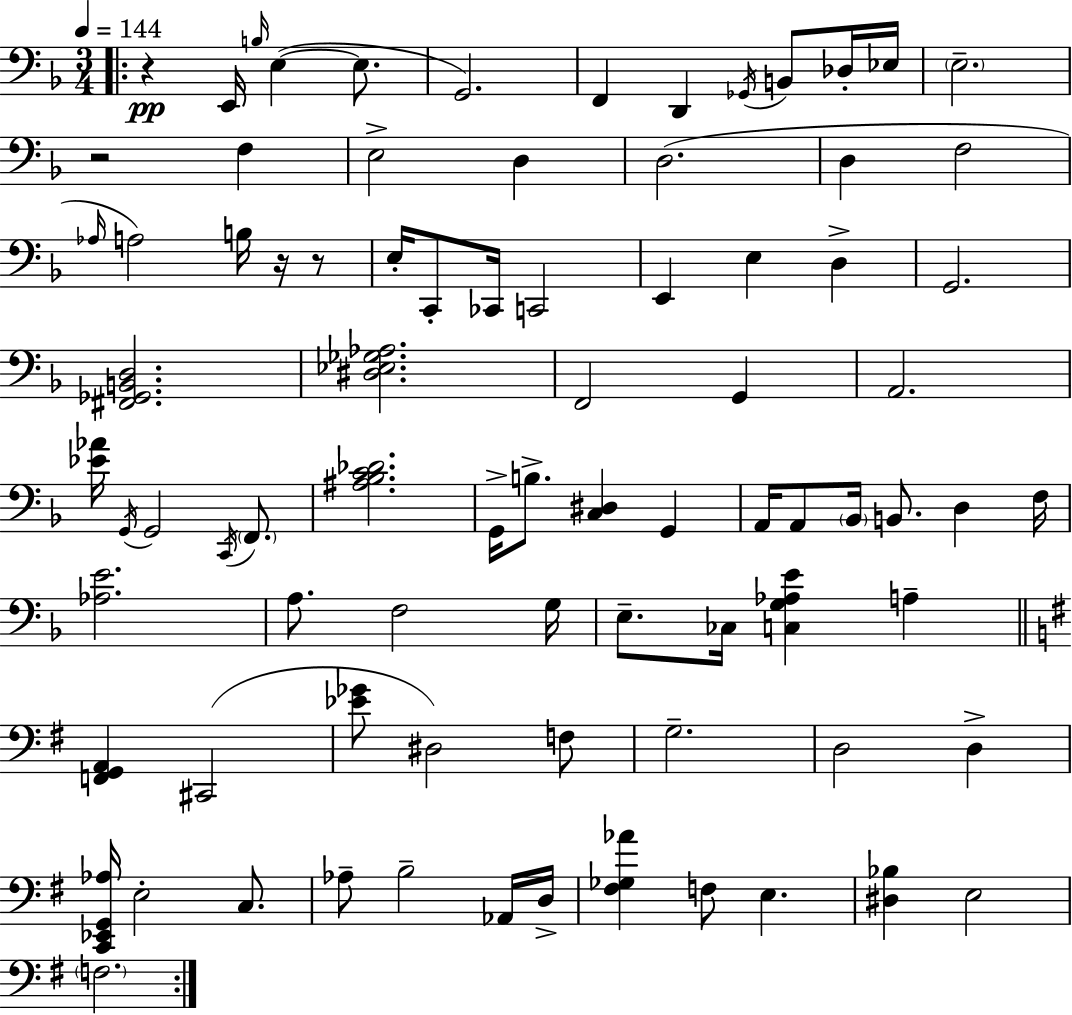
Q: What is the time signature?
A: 3/4